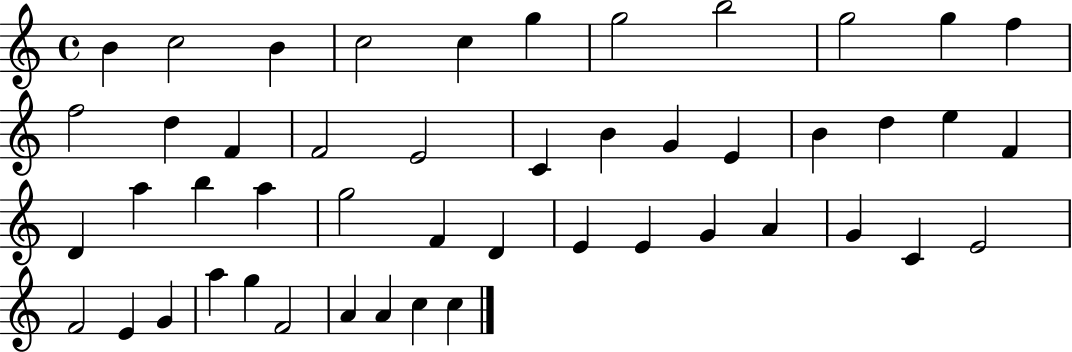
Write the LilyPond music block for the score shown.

{
  \clef treble
  \time 4/4
  \defaultTimeSignature
  \key c \major
  b'4 c''2 b'4 | c''2 c''4 g''4 | g''2 b''2 | g''2 g''4 f''4 | \break f''2 d''4 f'4 | f'2 e'2 | c'4 b'4 g'4 e'4 | b'4 d''4 e''4 f'4 | \break d'4 a''4 b''4 a''4 | g''2 f'4 d'4 | e'4 e'4 g'4 a'4 | g'4 c'4 e'2 | \break f'2 e'4 g'4 | a''4 g''4 f'2 | a'4 a'4 c''4 c''4 | \bar "|."
}